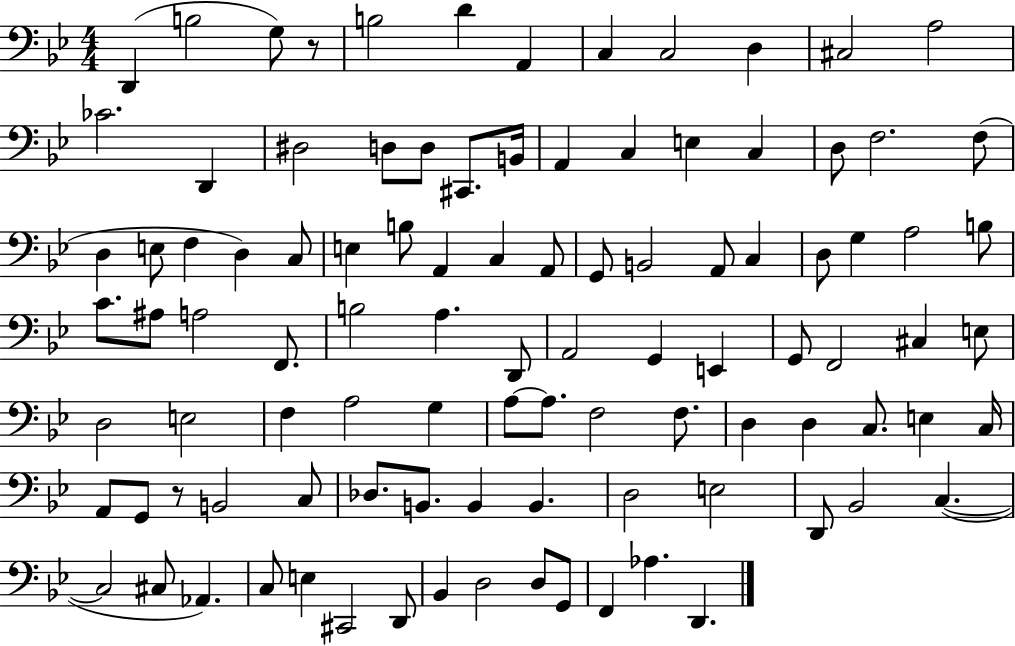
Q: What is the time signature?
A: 4/4